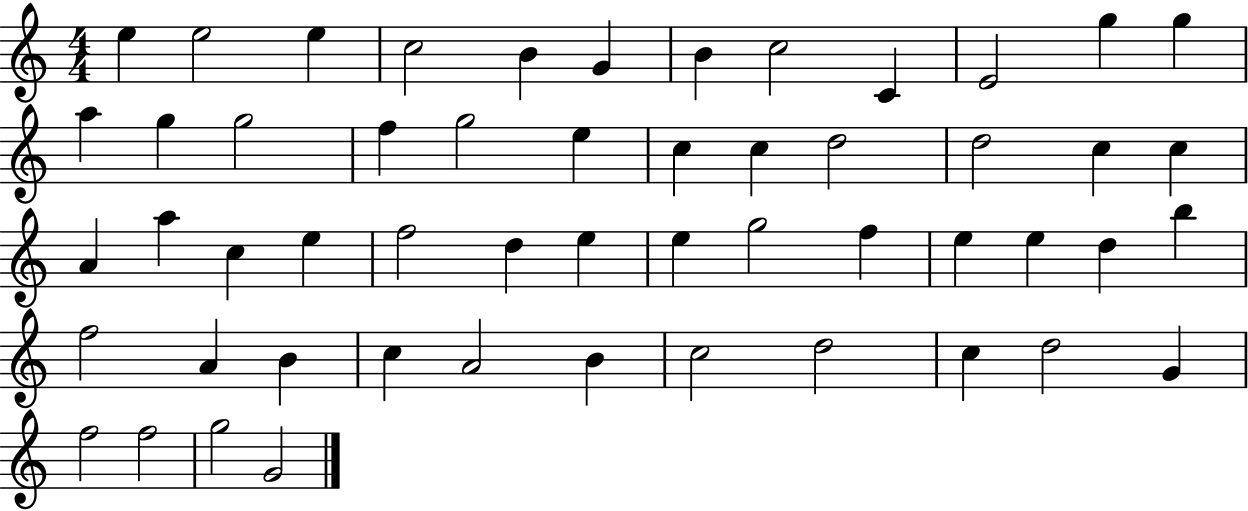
E5/q E5/h E5/q C5/h B4/q G4/q B4/q C5/h C4/q E4/h G5/q G5/q A5/q G5/q G5/h F5/q G5/h E5/q C5/q C5/q D5/h D5/h C5/q C5/q A4/q A5/q C5/q E5/q F5/h D5/q E5/q E5/q G5/h F5/q E5/q E5/q D5/q B5/q F5/h A4/q B4/q C5/q A4/h B4/q C5/h D5/h C5/q D5/h G4/q F5/h F5/h G5/h G4/h